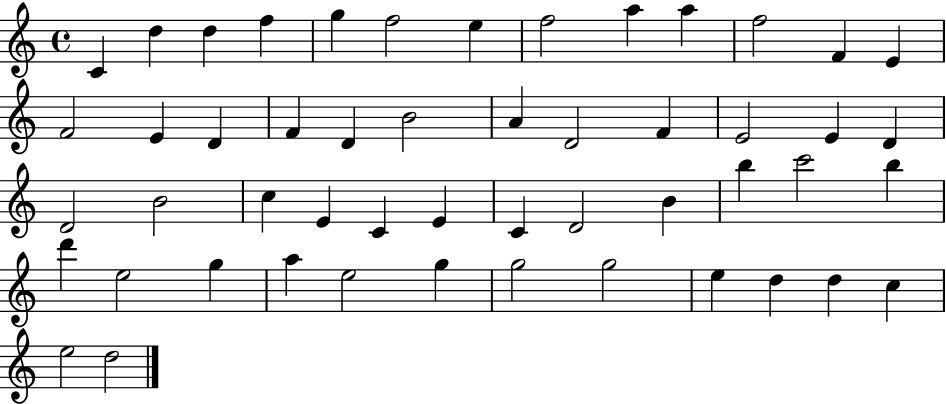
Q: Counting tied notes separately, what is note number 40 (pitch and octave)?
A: G5